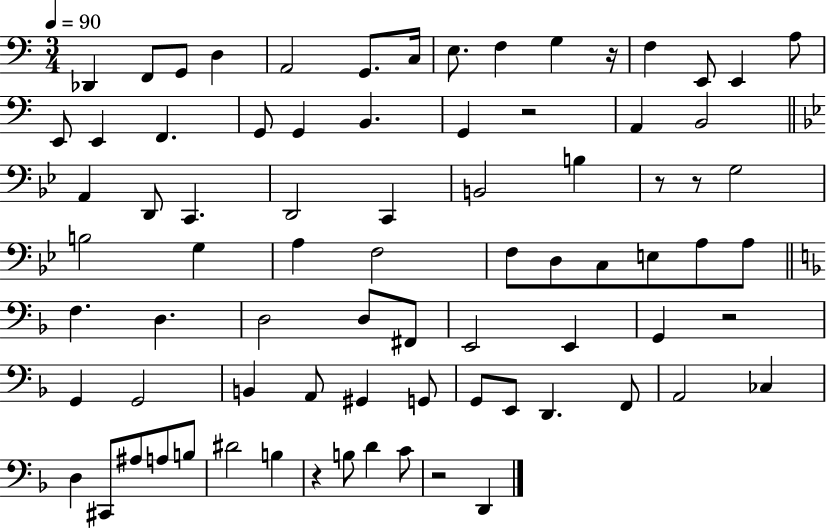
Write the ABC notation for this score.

X:1
T:
M:3/4
L:1/8
Q:1/4=90
K:C clef=bass
_D,,2 F,, G,, =D,2 | A,,4 G,,3/2 C,/2 | E,3/2 F,2 G,2 z/2 | F,2 E,, E,,2 A, |
E,, E,,2 F,,3 | G,, G,,2 B,,3 | G,,2 z4 | A,,2 B,,4 ||
K:Bb clef=bass
A,,2 D,, C,,3 | D,,4 C,,2 | =B,,4 =B,2 | z z G,4 |
=B,4 G,2 | A,2 F,4 | F, D, C, =E, A, A, ||
K:F clef=bass
F,3 D,3 | D,4 D, ^F,, | E,,4 E,,2 | G,,2 z4 |
G,,2 G,,4 | =B,,2 A,, ^G,,2 =G,, | G,, E,, D,,3 F,, | A,,4 _C,2 |
D,2 ^C,, ^A, =A, =B, | ^D4 =B,2 | z2 =B, D2 C | z4 D,,2 |]